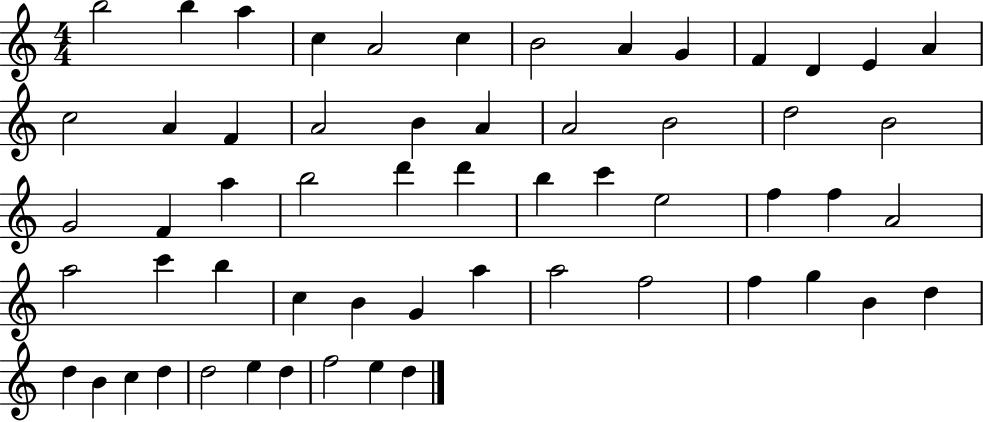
B5/h B5/q A5/q C5/q A4/h C5/q B4/h A4/q G4/q F4/q D4/q E4/q A4/q C5/h A4/q F4/q A4/h B4/q A4/q A4/h B4/h D5/h B4/h G4/h F4/q A5/q B5/h D6/q D6/q B5/q C6/q E5/h F5/q F5/q A4/h A5/h C6/q B5/q C5/q B4/q G4/q A5/q A5/h F5/h F5/q G5/q B4/q D5/q D5/q B4/q C5/q D5/q D5/h E5/q D5/q F5/h E5/q D5/q